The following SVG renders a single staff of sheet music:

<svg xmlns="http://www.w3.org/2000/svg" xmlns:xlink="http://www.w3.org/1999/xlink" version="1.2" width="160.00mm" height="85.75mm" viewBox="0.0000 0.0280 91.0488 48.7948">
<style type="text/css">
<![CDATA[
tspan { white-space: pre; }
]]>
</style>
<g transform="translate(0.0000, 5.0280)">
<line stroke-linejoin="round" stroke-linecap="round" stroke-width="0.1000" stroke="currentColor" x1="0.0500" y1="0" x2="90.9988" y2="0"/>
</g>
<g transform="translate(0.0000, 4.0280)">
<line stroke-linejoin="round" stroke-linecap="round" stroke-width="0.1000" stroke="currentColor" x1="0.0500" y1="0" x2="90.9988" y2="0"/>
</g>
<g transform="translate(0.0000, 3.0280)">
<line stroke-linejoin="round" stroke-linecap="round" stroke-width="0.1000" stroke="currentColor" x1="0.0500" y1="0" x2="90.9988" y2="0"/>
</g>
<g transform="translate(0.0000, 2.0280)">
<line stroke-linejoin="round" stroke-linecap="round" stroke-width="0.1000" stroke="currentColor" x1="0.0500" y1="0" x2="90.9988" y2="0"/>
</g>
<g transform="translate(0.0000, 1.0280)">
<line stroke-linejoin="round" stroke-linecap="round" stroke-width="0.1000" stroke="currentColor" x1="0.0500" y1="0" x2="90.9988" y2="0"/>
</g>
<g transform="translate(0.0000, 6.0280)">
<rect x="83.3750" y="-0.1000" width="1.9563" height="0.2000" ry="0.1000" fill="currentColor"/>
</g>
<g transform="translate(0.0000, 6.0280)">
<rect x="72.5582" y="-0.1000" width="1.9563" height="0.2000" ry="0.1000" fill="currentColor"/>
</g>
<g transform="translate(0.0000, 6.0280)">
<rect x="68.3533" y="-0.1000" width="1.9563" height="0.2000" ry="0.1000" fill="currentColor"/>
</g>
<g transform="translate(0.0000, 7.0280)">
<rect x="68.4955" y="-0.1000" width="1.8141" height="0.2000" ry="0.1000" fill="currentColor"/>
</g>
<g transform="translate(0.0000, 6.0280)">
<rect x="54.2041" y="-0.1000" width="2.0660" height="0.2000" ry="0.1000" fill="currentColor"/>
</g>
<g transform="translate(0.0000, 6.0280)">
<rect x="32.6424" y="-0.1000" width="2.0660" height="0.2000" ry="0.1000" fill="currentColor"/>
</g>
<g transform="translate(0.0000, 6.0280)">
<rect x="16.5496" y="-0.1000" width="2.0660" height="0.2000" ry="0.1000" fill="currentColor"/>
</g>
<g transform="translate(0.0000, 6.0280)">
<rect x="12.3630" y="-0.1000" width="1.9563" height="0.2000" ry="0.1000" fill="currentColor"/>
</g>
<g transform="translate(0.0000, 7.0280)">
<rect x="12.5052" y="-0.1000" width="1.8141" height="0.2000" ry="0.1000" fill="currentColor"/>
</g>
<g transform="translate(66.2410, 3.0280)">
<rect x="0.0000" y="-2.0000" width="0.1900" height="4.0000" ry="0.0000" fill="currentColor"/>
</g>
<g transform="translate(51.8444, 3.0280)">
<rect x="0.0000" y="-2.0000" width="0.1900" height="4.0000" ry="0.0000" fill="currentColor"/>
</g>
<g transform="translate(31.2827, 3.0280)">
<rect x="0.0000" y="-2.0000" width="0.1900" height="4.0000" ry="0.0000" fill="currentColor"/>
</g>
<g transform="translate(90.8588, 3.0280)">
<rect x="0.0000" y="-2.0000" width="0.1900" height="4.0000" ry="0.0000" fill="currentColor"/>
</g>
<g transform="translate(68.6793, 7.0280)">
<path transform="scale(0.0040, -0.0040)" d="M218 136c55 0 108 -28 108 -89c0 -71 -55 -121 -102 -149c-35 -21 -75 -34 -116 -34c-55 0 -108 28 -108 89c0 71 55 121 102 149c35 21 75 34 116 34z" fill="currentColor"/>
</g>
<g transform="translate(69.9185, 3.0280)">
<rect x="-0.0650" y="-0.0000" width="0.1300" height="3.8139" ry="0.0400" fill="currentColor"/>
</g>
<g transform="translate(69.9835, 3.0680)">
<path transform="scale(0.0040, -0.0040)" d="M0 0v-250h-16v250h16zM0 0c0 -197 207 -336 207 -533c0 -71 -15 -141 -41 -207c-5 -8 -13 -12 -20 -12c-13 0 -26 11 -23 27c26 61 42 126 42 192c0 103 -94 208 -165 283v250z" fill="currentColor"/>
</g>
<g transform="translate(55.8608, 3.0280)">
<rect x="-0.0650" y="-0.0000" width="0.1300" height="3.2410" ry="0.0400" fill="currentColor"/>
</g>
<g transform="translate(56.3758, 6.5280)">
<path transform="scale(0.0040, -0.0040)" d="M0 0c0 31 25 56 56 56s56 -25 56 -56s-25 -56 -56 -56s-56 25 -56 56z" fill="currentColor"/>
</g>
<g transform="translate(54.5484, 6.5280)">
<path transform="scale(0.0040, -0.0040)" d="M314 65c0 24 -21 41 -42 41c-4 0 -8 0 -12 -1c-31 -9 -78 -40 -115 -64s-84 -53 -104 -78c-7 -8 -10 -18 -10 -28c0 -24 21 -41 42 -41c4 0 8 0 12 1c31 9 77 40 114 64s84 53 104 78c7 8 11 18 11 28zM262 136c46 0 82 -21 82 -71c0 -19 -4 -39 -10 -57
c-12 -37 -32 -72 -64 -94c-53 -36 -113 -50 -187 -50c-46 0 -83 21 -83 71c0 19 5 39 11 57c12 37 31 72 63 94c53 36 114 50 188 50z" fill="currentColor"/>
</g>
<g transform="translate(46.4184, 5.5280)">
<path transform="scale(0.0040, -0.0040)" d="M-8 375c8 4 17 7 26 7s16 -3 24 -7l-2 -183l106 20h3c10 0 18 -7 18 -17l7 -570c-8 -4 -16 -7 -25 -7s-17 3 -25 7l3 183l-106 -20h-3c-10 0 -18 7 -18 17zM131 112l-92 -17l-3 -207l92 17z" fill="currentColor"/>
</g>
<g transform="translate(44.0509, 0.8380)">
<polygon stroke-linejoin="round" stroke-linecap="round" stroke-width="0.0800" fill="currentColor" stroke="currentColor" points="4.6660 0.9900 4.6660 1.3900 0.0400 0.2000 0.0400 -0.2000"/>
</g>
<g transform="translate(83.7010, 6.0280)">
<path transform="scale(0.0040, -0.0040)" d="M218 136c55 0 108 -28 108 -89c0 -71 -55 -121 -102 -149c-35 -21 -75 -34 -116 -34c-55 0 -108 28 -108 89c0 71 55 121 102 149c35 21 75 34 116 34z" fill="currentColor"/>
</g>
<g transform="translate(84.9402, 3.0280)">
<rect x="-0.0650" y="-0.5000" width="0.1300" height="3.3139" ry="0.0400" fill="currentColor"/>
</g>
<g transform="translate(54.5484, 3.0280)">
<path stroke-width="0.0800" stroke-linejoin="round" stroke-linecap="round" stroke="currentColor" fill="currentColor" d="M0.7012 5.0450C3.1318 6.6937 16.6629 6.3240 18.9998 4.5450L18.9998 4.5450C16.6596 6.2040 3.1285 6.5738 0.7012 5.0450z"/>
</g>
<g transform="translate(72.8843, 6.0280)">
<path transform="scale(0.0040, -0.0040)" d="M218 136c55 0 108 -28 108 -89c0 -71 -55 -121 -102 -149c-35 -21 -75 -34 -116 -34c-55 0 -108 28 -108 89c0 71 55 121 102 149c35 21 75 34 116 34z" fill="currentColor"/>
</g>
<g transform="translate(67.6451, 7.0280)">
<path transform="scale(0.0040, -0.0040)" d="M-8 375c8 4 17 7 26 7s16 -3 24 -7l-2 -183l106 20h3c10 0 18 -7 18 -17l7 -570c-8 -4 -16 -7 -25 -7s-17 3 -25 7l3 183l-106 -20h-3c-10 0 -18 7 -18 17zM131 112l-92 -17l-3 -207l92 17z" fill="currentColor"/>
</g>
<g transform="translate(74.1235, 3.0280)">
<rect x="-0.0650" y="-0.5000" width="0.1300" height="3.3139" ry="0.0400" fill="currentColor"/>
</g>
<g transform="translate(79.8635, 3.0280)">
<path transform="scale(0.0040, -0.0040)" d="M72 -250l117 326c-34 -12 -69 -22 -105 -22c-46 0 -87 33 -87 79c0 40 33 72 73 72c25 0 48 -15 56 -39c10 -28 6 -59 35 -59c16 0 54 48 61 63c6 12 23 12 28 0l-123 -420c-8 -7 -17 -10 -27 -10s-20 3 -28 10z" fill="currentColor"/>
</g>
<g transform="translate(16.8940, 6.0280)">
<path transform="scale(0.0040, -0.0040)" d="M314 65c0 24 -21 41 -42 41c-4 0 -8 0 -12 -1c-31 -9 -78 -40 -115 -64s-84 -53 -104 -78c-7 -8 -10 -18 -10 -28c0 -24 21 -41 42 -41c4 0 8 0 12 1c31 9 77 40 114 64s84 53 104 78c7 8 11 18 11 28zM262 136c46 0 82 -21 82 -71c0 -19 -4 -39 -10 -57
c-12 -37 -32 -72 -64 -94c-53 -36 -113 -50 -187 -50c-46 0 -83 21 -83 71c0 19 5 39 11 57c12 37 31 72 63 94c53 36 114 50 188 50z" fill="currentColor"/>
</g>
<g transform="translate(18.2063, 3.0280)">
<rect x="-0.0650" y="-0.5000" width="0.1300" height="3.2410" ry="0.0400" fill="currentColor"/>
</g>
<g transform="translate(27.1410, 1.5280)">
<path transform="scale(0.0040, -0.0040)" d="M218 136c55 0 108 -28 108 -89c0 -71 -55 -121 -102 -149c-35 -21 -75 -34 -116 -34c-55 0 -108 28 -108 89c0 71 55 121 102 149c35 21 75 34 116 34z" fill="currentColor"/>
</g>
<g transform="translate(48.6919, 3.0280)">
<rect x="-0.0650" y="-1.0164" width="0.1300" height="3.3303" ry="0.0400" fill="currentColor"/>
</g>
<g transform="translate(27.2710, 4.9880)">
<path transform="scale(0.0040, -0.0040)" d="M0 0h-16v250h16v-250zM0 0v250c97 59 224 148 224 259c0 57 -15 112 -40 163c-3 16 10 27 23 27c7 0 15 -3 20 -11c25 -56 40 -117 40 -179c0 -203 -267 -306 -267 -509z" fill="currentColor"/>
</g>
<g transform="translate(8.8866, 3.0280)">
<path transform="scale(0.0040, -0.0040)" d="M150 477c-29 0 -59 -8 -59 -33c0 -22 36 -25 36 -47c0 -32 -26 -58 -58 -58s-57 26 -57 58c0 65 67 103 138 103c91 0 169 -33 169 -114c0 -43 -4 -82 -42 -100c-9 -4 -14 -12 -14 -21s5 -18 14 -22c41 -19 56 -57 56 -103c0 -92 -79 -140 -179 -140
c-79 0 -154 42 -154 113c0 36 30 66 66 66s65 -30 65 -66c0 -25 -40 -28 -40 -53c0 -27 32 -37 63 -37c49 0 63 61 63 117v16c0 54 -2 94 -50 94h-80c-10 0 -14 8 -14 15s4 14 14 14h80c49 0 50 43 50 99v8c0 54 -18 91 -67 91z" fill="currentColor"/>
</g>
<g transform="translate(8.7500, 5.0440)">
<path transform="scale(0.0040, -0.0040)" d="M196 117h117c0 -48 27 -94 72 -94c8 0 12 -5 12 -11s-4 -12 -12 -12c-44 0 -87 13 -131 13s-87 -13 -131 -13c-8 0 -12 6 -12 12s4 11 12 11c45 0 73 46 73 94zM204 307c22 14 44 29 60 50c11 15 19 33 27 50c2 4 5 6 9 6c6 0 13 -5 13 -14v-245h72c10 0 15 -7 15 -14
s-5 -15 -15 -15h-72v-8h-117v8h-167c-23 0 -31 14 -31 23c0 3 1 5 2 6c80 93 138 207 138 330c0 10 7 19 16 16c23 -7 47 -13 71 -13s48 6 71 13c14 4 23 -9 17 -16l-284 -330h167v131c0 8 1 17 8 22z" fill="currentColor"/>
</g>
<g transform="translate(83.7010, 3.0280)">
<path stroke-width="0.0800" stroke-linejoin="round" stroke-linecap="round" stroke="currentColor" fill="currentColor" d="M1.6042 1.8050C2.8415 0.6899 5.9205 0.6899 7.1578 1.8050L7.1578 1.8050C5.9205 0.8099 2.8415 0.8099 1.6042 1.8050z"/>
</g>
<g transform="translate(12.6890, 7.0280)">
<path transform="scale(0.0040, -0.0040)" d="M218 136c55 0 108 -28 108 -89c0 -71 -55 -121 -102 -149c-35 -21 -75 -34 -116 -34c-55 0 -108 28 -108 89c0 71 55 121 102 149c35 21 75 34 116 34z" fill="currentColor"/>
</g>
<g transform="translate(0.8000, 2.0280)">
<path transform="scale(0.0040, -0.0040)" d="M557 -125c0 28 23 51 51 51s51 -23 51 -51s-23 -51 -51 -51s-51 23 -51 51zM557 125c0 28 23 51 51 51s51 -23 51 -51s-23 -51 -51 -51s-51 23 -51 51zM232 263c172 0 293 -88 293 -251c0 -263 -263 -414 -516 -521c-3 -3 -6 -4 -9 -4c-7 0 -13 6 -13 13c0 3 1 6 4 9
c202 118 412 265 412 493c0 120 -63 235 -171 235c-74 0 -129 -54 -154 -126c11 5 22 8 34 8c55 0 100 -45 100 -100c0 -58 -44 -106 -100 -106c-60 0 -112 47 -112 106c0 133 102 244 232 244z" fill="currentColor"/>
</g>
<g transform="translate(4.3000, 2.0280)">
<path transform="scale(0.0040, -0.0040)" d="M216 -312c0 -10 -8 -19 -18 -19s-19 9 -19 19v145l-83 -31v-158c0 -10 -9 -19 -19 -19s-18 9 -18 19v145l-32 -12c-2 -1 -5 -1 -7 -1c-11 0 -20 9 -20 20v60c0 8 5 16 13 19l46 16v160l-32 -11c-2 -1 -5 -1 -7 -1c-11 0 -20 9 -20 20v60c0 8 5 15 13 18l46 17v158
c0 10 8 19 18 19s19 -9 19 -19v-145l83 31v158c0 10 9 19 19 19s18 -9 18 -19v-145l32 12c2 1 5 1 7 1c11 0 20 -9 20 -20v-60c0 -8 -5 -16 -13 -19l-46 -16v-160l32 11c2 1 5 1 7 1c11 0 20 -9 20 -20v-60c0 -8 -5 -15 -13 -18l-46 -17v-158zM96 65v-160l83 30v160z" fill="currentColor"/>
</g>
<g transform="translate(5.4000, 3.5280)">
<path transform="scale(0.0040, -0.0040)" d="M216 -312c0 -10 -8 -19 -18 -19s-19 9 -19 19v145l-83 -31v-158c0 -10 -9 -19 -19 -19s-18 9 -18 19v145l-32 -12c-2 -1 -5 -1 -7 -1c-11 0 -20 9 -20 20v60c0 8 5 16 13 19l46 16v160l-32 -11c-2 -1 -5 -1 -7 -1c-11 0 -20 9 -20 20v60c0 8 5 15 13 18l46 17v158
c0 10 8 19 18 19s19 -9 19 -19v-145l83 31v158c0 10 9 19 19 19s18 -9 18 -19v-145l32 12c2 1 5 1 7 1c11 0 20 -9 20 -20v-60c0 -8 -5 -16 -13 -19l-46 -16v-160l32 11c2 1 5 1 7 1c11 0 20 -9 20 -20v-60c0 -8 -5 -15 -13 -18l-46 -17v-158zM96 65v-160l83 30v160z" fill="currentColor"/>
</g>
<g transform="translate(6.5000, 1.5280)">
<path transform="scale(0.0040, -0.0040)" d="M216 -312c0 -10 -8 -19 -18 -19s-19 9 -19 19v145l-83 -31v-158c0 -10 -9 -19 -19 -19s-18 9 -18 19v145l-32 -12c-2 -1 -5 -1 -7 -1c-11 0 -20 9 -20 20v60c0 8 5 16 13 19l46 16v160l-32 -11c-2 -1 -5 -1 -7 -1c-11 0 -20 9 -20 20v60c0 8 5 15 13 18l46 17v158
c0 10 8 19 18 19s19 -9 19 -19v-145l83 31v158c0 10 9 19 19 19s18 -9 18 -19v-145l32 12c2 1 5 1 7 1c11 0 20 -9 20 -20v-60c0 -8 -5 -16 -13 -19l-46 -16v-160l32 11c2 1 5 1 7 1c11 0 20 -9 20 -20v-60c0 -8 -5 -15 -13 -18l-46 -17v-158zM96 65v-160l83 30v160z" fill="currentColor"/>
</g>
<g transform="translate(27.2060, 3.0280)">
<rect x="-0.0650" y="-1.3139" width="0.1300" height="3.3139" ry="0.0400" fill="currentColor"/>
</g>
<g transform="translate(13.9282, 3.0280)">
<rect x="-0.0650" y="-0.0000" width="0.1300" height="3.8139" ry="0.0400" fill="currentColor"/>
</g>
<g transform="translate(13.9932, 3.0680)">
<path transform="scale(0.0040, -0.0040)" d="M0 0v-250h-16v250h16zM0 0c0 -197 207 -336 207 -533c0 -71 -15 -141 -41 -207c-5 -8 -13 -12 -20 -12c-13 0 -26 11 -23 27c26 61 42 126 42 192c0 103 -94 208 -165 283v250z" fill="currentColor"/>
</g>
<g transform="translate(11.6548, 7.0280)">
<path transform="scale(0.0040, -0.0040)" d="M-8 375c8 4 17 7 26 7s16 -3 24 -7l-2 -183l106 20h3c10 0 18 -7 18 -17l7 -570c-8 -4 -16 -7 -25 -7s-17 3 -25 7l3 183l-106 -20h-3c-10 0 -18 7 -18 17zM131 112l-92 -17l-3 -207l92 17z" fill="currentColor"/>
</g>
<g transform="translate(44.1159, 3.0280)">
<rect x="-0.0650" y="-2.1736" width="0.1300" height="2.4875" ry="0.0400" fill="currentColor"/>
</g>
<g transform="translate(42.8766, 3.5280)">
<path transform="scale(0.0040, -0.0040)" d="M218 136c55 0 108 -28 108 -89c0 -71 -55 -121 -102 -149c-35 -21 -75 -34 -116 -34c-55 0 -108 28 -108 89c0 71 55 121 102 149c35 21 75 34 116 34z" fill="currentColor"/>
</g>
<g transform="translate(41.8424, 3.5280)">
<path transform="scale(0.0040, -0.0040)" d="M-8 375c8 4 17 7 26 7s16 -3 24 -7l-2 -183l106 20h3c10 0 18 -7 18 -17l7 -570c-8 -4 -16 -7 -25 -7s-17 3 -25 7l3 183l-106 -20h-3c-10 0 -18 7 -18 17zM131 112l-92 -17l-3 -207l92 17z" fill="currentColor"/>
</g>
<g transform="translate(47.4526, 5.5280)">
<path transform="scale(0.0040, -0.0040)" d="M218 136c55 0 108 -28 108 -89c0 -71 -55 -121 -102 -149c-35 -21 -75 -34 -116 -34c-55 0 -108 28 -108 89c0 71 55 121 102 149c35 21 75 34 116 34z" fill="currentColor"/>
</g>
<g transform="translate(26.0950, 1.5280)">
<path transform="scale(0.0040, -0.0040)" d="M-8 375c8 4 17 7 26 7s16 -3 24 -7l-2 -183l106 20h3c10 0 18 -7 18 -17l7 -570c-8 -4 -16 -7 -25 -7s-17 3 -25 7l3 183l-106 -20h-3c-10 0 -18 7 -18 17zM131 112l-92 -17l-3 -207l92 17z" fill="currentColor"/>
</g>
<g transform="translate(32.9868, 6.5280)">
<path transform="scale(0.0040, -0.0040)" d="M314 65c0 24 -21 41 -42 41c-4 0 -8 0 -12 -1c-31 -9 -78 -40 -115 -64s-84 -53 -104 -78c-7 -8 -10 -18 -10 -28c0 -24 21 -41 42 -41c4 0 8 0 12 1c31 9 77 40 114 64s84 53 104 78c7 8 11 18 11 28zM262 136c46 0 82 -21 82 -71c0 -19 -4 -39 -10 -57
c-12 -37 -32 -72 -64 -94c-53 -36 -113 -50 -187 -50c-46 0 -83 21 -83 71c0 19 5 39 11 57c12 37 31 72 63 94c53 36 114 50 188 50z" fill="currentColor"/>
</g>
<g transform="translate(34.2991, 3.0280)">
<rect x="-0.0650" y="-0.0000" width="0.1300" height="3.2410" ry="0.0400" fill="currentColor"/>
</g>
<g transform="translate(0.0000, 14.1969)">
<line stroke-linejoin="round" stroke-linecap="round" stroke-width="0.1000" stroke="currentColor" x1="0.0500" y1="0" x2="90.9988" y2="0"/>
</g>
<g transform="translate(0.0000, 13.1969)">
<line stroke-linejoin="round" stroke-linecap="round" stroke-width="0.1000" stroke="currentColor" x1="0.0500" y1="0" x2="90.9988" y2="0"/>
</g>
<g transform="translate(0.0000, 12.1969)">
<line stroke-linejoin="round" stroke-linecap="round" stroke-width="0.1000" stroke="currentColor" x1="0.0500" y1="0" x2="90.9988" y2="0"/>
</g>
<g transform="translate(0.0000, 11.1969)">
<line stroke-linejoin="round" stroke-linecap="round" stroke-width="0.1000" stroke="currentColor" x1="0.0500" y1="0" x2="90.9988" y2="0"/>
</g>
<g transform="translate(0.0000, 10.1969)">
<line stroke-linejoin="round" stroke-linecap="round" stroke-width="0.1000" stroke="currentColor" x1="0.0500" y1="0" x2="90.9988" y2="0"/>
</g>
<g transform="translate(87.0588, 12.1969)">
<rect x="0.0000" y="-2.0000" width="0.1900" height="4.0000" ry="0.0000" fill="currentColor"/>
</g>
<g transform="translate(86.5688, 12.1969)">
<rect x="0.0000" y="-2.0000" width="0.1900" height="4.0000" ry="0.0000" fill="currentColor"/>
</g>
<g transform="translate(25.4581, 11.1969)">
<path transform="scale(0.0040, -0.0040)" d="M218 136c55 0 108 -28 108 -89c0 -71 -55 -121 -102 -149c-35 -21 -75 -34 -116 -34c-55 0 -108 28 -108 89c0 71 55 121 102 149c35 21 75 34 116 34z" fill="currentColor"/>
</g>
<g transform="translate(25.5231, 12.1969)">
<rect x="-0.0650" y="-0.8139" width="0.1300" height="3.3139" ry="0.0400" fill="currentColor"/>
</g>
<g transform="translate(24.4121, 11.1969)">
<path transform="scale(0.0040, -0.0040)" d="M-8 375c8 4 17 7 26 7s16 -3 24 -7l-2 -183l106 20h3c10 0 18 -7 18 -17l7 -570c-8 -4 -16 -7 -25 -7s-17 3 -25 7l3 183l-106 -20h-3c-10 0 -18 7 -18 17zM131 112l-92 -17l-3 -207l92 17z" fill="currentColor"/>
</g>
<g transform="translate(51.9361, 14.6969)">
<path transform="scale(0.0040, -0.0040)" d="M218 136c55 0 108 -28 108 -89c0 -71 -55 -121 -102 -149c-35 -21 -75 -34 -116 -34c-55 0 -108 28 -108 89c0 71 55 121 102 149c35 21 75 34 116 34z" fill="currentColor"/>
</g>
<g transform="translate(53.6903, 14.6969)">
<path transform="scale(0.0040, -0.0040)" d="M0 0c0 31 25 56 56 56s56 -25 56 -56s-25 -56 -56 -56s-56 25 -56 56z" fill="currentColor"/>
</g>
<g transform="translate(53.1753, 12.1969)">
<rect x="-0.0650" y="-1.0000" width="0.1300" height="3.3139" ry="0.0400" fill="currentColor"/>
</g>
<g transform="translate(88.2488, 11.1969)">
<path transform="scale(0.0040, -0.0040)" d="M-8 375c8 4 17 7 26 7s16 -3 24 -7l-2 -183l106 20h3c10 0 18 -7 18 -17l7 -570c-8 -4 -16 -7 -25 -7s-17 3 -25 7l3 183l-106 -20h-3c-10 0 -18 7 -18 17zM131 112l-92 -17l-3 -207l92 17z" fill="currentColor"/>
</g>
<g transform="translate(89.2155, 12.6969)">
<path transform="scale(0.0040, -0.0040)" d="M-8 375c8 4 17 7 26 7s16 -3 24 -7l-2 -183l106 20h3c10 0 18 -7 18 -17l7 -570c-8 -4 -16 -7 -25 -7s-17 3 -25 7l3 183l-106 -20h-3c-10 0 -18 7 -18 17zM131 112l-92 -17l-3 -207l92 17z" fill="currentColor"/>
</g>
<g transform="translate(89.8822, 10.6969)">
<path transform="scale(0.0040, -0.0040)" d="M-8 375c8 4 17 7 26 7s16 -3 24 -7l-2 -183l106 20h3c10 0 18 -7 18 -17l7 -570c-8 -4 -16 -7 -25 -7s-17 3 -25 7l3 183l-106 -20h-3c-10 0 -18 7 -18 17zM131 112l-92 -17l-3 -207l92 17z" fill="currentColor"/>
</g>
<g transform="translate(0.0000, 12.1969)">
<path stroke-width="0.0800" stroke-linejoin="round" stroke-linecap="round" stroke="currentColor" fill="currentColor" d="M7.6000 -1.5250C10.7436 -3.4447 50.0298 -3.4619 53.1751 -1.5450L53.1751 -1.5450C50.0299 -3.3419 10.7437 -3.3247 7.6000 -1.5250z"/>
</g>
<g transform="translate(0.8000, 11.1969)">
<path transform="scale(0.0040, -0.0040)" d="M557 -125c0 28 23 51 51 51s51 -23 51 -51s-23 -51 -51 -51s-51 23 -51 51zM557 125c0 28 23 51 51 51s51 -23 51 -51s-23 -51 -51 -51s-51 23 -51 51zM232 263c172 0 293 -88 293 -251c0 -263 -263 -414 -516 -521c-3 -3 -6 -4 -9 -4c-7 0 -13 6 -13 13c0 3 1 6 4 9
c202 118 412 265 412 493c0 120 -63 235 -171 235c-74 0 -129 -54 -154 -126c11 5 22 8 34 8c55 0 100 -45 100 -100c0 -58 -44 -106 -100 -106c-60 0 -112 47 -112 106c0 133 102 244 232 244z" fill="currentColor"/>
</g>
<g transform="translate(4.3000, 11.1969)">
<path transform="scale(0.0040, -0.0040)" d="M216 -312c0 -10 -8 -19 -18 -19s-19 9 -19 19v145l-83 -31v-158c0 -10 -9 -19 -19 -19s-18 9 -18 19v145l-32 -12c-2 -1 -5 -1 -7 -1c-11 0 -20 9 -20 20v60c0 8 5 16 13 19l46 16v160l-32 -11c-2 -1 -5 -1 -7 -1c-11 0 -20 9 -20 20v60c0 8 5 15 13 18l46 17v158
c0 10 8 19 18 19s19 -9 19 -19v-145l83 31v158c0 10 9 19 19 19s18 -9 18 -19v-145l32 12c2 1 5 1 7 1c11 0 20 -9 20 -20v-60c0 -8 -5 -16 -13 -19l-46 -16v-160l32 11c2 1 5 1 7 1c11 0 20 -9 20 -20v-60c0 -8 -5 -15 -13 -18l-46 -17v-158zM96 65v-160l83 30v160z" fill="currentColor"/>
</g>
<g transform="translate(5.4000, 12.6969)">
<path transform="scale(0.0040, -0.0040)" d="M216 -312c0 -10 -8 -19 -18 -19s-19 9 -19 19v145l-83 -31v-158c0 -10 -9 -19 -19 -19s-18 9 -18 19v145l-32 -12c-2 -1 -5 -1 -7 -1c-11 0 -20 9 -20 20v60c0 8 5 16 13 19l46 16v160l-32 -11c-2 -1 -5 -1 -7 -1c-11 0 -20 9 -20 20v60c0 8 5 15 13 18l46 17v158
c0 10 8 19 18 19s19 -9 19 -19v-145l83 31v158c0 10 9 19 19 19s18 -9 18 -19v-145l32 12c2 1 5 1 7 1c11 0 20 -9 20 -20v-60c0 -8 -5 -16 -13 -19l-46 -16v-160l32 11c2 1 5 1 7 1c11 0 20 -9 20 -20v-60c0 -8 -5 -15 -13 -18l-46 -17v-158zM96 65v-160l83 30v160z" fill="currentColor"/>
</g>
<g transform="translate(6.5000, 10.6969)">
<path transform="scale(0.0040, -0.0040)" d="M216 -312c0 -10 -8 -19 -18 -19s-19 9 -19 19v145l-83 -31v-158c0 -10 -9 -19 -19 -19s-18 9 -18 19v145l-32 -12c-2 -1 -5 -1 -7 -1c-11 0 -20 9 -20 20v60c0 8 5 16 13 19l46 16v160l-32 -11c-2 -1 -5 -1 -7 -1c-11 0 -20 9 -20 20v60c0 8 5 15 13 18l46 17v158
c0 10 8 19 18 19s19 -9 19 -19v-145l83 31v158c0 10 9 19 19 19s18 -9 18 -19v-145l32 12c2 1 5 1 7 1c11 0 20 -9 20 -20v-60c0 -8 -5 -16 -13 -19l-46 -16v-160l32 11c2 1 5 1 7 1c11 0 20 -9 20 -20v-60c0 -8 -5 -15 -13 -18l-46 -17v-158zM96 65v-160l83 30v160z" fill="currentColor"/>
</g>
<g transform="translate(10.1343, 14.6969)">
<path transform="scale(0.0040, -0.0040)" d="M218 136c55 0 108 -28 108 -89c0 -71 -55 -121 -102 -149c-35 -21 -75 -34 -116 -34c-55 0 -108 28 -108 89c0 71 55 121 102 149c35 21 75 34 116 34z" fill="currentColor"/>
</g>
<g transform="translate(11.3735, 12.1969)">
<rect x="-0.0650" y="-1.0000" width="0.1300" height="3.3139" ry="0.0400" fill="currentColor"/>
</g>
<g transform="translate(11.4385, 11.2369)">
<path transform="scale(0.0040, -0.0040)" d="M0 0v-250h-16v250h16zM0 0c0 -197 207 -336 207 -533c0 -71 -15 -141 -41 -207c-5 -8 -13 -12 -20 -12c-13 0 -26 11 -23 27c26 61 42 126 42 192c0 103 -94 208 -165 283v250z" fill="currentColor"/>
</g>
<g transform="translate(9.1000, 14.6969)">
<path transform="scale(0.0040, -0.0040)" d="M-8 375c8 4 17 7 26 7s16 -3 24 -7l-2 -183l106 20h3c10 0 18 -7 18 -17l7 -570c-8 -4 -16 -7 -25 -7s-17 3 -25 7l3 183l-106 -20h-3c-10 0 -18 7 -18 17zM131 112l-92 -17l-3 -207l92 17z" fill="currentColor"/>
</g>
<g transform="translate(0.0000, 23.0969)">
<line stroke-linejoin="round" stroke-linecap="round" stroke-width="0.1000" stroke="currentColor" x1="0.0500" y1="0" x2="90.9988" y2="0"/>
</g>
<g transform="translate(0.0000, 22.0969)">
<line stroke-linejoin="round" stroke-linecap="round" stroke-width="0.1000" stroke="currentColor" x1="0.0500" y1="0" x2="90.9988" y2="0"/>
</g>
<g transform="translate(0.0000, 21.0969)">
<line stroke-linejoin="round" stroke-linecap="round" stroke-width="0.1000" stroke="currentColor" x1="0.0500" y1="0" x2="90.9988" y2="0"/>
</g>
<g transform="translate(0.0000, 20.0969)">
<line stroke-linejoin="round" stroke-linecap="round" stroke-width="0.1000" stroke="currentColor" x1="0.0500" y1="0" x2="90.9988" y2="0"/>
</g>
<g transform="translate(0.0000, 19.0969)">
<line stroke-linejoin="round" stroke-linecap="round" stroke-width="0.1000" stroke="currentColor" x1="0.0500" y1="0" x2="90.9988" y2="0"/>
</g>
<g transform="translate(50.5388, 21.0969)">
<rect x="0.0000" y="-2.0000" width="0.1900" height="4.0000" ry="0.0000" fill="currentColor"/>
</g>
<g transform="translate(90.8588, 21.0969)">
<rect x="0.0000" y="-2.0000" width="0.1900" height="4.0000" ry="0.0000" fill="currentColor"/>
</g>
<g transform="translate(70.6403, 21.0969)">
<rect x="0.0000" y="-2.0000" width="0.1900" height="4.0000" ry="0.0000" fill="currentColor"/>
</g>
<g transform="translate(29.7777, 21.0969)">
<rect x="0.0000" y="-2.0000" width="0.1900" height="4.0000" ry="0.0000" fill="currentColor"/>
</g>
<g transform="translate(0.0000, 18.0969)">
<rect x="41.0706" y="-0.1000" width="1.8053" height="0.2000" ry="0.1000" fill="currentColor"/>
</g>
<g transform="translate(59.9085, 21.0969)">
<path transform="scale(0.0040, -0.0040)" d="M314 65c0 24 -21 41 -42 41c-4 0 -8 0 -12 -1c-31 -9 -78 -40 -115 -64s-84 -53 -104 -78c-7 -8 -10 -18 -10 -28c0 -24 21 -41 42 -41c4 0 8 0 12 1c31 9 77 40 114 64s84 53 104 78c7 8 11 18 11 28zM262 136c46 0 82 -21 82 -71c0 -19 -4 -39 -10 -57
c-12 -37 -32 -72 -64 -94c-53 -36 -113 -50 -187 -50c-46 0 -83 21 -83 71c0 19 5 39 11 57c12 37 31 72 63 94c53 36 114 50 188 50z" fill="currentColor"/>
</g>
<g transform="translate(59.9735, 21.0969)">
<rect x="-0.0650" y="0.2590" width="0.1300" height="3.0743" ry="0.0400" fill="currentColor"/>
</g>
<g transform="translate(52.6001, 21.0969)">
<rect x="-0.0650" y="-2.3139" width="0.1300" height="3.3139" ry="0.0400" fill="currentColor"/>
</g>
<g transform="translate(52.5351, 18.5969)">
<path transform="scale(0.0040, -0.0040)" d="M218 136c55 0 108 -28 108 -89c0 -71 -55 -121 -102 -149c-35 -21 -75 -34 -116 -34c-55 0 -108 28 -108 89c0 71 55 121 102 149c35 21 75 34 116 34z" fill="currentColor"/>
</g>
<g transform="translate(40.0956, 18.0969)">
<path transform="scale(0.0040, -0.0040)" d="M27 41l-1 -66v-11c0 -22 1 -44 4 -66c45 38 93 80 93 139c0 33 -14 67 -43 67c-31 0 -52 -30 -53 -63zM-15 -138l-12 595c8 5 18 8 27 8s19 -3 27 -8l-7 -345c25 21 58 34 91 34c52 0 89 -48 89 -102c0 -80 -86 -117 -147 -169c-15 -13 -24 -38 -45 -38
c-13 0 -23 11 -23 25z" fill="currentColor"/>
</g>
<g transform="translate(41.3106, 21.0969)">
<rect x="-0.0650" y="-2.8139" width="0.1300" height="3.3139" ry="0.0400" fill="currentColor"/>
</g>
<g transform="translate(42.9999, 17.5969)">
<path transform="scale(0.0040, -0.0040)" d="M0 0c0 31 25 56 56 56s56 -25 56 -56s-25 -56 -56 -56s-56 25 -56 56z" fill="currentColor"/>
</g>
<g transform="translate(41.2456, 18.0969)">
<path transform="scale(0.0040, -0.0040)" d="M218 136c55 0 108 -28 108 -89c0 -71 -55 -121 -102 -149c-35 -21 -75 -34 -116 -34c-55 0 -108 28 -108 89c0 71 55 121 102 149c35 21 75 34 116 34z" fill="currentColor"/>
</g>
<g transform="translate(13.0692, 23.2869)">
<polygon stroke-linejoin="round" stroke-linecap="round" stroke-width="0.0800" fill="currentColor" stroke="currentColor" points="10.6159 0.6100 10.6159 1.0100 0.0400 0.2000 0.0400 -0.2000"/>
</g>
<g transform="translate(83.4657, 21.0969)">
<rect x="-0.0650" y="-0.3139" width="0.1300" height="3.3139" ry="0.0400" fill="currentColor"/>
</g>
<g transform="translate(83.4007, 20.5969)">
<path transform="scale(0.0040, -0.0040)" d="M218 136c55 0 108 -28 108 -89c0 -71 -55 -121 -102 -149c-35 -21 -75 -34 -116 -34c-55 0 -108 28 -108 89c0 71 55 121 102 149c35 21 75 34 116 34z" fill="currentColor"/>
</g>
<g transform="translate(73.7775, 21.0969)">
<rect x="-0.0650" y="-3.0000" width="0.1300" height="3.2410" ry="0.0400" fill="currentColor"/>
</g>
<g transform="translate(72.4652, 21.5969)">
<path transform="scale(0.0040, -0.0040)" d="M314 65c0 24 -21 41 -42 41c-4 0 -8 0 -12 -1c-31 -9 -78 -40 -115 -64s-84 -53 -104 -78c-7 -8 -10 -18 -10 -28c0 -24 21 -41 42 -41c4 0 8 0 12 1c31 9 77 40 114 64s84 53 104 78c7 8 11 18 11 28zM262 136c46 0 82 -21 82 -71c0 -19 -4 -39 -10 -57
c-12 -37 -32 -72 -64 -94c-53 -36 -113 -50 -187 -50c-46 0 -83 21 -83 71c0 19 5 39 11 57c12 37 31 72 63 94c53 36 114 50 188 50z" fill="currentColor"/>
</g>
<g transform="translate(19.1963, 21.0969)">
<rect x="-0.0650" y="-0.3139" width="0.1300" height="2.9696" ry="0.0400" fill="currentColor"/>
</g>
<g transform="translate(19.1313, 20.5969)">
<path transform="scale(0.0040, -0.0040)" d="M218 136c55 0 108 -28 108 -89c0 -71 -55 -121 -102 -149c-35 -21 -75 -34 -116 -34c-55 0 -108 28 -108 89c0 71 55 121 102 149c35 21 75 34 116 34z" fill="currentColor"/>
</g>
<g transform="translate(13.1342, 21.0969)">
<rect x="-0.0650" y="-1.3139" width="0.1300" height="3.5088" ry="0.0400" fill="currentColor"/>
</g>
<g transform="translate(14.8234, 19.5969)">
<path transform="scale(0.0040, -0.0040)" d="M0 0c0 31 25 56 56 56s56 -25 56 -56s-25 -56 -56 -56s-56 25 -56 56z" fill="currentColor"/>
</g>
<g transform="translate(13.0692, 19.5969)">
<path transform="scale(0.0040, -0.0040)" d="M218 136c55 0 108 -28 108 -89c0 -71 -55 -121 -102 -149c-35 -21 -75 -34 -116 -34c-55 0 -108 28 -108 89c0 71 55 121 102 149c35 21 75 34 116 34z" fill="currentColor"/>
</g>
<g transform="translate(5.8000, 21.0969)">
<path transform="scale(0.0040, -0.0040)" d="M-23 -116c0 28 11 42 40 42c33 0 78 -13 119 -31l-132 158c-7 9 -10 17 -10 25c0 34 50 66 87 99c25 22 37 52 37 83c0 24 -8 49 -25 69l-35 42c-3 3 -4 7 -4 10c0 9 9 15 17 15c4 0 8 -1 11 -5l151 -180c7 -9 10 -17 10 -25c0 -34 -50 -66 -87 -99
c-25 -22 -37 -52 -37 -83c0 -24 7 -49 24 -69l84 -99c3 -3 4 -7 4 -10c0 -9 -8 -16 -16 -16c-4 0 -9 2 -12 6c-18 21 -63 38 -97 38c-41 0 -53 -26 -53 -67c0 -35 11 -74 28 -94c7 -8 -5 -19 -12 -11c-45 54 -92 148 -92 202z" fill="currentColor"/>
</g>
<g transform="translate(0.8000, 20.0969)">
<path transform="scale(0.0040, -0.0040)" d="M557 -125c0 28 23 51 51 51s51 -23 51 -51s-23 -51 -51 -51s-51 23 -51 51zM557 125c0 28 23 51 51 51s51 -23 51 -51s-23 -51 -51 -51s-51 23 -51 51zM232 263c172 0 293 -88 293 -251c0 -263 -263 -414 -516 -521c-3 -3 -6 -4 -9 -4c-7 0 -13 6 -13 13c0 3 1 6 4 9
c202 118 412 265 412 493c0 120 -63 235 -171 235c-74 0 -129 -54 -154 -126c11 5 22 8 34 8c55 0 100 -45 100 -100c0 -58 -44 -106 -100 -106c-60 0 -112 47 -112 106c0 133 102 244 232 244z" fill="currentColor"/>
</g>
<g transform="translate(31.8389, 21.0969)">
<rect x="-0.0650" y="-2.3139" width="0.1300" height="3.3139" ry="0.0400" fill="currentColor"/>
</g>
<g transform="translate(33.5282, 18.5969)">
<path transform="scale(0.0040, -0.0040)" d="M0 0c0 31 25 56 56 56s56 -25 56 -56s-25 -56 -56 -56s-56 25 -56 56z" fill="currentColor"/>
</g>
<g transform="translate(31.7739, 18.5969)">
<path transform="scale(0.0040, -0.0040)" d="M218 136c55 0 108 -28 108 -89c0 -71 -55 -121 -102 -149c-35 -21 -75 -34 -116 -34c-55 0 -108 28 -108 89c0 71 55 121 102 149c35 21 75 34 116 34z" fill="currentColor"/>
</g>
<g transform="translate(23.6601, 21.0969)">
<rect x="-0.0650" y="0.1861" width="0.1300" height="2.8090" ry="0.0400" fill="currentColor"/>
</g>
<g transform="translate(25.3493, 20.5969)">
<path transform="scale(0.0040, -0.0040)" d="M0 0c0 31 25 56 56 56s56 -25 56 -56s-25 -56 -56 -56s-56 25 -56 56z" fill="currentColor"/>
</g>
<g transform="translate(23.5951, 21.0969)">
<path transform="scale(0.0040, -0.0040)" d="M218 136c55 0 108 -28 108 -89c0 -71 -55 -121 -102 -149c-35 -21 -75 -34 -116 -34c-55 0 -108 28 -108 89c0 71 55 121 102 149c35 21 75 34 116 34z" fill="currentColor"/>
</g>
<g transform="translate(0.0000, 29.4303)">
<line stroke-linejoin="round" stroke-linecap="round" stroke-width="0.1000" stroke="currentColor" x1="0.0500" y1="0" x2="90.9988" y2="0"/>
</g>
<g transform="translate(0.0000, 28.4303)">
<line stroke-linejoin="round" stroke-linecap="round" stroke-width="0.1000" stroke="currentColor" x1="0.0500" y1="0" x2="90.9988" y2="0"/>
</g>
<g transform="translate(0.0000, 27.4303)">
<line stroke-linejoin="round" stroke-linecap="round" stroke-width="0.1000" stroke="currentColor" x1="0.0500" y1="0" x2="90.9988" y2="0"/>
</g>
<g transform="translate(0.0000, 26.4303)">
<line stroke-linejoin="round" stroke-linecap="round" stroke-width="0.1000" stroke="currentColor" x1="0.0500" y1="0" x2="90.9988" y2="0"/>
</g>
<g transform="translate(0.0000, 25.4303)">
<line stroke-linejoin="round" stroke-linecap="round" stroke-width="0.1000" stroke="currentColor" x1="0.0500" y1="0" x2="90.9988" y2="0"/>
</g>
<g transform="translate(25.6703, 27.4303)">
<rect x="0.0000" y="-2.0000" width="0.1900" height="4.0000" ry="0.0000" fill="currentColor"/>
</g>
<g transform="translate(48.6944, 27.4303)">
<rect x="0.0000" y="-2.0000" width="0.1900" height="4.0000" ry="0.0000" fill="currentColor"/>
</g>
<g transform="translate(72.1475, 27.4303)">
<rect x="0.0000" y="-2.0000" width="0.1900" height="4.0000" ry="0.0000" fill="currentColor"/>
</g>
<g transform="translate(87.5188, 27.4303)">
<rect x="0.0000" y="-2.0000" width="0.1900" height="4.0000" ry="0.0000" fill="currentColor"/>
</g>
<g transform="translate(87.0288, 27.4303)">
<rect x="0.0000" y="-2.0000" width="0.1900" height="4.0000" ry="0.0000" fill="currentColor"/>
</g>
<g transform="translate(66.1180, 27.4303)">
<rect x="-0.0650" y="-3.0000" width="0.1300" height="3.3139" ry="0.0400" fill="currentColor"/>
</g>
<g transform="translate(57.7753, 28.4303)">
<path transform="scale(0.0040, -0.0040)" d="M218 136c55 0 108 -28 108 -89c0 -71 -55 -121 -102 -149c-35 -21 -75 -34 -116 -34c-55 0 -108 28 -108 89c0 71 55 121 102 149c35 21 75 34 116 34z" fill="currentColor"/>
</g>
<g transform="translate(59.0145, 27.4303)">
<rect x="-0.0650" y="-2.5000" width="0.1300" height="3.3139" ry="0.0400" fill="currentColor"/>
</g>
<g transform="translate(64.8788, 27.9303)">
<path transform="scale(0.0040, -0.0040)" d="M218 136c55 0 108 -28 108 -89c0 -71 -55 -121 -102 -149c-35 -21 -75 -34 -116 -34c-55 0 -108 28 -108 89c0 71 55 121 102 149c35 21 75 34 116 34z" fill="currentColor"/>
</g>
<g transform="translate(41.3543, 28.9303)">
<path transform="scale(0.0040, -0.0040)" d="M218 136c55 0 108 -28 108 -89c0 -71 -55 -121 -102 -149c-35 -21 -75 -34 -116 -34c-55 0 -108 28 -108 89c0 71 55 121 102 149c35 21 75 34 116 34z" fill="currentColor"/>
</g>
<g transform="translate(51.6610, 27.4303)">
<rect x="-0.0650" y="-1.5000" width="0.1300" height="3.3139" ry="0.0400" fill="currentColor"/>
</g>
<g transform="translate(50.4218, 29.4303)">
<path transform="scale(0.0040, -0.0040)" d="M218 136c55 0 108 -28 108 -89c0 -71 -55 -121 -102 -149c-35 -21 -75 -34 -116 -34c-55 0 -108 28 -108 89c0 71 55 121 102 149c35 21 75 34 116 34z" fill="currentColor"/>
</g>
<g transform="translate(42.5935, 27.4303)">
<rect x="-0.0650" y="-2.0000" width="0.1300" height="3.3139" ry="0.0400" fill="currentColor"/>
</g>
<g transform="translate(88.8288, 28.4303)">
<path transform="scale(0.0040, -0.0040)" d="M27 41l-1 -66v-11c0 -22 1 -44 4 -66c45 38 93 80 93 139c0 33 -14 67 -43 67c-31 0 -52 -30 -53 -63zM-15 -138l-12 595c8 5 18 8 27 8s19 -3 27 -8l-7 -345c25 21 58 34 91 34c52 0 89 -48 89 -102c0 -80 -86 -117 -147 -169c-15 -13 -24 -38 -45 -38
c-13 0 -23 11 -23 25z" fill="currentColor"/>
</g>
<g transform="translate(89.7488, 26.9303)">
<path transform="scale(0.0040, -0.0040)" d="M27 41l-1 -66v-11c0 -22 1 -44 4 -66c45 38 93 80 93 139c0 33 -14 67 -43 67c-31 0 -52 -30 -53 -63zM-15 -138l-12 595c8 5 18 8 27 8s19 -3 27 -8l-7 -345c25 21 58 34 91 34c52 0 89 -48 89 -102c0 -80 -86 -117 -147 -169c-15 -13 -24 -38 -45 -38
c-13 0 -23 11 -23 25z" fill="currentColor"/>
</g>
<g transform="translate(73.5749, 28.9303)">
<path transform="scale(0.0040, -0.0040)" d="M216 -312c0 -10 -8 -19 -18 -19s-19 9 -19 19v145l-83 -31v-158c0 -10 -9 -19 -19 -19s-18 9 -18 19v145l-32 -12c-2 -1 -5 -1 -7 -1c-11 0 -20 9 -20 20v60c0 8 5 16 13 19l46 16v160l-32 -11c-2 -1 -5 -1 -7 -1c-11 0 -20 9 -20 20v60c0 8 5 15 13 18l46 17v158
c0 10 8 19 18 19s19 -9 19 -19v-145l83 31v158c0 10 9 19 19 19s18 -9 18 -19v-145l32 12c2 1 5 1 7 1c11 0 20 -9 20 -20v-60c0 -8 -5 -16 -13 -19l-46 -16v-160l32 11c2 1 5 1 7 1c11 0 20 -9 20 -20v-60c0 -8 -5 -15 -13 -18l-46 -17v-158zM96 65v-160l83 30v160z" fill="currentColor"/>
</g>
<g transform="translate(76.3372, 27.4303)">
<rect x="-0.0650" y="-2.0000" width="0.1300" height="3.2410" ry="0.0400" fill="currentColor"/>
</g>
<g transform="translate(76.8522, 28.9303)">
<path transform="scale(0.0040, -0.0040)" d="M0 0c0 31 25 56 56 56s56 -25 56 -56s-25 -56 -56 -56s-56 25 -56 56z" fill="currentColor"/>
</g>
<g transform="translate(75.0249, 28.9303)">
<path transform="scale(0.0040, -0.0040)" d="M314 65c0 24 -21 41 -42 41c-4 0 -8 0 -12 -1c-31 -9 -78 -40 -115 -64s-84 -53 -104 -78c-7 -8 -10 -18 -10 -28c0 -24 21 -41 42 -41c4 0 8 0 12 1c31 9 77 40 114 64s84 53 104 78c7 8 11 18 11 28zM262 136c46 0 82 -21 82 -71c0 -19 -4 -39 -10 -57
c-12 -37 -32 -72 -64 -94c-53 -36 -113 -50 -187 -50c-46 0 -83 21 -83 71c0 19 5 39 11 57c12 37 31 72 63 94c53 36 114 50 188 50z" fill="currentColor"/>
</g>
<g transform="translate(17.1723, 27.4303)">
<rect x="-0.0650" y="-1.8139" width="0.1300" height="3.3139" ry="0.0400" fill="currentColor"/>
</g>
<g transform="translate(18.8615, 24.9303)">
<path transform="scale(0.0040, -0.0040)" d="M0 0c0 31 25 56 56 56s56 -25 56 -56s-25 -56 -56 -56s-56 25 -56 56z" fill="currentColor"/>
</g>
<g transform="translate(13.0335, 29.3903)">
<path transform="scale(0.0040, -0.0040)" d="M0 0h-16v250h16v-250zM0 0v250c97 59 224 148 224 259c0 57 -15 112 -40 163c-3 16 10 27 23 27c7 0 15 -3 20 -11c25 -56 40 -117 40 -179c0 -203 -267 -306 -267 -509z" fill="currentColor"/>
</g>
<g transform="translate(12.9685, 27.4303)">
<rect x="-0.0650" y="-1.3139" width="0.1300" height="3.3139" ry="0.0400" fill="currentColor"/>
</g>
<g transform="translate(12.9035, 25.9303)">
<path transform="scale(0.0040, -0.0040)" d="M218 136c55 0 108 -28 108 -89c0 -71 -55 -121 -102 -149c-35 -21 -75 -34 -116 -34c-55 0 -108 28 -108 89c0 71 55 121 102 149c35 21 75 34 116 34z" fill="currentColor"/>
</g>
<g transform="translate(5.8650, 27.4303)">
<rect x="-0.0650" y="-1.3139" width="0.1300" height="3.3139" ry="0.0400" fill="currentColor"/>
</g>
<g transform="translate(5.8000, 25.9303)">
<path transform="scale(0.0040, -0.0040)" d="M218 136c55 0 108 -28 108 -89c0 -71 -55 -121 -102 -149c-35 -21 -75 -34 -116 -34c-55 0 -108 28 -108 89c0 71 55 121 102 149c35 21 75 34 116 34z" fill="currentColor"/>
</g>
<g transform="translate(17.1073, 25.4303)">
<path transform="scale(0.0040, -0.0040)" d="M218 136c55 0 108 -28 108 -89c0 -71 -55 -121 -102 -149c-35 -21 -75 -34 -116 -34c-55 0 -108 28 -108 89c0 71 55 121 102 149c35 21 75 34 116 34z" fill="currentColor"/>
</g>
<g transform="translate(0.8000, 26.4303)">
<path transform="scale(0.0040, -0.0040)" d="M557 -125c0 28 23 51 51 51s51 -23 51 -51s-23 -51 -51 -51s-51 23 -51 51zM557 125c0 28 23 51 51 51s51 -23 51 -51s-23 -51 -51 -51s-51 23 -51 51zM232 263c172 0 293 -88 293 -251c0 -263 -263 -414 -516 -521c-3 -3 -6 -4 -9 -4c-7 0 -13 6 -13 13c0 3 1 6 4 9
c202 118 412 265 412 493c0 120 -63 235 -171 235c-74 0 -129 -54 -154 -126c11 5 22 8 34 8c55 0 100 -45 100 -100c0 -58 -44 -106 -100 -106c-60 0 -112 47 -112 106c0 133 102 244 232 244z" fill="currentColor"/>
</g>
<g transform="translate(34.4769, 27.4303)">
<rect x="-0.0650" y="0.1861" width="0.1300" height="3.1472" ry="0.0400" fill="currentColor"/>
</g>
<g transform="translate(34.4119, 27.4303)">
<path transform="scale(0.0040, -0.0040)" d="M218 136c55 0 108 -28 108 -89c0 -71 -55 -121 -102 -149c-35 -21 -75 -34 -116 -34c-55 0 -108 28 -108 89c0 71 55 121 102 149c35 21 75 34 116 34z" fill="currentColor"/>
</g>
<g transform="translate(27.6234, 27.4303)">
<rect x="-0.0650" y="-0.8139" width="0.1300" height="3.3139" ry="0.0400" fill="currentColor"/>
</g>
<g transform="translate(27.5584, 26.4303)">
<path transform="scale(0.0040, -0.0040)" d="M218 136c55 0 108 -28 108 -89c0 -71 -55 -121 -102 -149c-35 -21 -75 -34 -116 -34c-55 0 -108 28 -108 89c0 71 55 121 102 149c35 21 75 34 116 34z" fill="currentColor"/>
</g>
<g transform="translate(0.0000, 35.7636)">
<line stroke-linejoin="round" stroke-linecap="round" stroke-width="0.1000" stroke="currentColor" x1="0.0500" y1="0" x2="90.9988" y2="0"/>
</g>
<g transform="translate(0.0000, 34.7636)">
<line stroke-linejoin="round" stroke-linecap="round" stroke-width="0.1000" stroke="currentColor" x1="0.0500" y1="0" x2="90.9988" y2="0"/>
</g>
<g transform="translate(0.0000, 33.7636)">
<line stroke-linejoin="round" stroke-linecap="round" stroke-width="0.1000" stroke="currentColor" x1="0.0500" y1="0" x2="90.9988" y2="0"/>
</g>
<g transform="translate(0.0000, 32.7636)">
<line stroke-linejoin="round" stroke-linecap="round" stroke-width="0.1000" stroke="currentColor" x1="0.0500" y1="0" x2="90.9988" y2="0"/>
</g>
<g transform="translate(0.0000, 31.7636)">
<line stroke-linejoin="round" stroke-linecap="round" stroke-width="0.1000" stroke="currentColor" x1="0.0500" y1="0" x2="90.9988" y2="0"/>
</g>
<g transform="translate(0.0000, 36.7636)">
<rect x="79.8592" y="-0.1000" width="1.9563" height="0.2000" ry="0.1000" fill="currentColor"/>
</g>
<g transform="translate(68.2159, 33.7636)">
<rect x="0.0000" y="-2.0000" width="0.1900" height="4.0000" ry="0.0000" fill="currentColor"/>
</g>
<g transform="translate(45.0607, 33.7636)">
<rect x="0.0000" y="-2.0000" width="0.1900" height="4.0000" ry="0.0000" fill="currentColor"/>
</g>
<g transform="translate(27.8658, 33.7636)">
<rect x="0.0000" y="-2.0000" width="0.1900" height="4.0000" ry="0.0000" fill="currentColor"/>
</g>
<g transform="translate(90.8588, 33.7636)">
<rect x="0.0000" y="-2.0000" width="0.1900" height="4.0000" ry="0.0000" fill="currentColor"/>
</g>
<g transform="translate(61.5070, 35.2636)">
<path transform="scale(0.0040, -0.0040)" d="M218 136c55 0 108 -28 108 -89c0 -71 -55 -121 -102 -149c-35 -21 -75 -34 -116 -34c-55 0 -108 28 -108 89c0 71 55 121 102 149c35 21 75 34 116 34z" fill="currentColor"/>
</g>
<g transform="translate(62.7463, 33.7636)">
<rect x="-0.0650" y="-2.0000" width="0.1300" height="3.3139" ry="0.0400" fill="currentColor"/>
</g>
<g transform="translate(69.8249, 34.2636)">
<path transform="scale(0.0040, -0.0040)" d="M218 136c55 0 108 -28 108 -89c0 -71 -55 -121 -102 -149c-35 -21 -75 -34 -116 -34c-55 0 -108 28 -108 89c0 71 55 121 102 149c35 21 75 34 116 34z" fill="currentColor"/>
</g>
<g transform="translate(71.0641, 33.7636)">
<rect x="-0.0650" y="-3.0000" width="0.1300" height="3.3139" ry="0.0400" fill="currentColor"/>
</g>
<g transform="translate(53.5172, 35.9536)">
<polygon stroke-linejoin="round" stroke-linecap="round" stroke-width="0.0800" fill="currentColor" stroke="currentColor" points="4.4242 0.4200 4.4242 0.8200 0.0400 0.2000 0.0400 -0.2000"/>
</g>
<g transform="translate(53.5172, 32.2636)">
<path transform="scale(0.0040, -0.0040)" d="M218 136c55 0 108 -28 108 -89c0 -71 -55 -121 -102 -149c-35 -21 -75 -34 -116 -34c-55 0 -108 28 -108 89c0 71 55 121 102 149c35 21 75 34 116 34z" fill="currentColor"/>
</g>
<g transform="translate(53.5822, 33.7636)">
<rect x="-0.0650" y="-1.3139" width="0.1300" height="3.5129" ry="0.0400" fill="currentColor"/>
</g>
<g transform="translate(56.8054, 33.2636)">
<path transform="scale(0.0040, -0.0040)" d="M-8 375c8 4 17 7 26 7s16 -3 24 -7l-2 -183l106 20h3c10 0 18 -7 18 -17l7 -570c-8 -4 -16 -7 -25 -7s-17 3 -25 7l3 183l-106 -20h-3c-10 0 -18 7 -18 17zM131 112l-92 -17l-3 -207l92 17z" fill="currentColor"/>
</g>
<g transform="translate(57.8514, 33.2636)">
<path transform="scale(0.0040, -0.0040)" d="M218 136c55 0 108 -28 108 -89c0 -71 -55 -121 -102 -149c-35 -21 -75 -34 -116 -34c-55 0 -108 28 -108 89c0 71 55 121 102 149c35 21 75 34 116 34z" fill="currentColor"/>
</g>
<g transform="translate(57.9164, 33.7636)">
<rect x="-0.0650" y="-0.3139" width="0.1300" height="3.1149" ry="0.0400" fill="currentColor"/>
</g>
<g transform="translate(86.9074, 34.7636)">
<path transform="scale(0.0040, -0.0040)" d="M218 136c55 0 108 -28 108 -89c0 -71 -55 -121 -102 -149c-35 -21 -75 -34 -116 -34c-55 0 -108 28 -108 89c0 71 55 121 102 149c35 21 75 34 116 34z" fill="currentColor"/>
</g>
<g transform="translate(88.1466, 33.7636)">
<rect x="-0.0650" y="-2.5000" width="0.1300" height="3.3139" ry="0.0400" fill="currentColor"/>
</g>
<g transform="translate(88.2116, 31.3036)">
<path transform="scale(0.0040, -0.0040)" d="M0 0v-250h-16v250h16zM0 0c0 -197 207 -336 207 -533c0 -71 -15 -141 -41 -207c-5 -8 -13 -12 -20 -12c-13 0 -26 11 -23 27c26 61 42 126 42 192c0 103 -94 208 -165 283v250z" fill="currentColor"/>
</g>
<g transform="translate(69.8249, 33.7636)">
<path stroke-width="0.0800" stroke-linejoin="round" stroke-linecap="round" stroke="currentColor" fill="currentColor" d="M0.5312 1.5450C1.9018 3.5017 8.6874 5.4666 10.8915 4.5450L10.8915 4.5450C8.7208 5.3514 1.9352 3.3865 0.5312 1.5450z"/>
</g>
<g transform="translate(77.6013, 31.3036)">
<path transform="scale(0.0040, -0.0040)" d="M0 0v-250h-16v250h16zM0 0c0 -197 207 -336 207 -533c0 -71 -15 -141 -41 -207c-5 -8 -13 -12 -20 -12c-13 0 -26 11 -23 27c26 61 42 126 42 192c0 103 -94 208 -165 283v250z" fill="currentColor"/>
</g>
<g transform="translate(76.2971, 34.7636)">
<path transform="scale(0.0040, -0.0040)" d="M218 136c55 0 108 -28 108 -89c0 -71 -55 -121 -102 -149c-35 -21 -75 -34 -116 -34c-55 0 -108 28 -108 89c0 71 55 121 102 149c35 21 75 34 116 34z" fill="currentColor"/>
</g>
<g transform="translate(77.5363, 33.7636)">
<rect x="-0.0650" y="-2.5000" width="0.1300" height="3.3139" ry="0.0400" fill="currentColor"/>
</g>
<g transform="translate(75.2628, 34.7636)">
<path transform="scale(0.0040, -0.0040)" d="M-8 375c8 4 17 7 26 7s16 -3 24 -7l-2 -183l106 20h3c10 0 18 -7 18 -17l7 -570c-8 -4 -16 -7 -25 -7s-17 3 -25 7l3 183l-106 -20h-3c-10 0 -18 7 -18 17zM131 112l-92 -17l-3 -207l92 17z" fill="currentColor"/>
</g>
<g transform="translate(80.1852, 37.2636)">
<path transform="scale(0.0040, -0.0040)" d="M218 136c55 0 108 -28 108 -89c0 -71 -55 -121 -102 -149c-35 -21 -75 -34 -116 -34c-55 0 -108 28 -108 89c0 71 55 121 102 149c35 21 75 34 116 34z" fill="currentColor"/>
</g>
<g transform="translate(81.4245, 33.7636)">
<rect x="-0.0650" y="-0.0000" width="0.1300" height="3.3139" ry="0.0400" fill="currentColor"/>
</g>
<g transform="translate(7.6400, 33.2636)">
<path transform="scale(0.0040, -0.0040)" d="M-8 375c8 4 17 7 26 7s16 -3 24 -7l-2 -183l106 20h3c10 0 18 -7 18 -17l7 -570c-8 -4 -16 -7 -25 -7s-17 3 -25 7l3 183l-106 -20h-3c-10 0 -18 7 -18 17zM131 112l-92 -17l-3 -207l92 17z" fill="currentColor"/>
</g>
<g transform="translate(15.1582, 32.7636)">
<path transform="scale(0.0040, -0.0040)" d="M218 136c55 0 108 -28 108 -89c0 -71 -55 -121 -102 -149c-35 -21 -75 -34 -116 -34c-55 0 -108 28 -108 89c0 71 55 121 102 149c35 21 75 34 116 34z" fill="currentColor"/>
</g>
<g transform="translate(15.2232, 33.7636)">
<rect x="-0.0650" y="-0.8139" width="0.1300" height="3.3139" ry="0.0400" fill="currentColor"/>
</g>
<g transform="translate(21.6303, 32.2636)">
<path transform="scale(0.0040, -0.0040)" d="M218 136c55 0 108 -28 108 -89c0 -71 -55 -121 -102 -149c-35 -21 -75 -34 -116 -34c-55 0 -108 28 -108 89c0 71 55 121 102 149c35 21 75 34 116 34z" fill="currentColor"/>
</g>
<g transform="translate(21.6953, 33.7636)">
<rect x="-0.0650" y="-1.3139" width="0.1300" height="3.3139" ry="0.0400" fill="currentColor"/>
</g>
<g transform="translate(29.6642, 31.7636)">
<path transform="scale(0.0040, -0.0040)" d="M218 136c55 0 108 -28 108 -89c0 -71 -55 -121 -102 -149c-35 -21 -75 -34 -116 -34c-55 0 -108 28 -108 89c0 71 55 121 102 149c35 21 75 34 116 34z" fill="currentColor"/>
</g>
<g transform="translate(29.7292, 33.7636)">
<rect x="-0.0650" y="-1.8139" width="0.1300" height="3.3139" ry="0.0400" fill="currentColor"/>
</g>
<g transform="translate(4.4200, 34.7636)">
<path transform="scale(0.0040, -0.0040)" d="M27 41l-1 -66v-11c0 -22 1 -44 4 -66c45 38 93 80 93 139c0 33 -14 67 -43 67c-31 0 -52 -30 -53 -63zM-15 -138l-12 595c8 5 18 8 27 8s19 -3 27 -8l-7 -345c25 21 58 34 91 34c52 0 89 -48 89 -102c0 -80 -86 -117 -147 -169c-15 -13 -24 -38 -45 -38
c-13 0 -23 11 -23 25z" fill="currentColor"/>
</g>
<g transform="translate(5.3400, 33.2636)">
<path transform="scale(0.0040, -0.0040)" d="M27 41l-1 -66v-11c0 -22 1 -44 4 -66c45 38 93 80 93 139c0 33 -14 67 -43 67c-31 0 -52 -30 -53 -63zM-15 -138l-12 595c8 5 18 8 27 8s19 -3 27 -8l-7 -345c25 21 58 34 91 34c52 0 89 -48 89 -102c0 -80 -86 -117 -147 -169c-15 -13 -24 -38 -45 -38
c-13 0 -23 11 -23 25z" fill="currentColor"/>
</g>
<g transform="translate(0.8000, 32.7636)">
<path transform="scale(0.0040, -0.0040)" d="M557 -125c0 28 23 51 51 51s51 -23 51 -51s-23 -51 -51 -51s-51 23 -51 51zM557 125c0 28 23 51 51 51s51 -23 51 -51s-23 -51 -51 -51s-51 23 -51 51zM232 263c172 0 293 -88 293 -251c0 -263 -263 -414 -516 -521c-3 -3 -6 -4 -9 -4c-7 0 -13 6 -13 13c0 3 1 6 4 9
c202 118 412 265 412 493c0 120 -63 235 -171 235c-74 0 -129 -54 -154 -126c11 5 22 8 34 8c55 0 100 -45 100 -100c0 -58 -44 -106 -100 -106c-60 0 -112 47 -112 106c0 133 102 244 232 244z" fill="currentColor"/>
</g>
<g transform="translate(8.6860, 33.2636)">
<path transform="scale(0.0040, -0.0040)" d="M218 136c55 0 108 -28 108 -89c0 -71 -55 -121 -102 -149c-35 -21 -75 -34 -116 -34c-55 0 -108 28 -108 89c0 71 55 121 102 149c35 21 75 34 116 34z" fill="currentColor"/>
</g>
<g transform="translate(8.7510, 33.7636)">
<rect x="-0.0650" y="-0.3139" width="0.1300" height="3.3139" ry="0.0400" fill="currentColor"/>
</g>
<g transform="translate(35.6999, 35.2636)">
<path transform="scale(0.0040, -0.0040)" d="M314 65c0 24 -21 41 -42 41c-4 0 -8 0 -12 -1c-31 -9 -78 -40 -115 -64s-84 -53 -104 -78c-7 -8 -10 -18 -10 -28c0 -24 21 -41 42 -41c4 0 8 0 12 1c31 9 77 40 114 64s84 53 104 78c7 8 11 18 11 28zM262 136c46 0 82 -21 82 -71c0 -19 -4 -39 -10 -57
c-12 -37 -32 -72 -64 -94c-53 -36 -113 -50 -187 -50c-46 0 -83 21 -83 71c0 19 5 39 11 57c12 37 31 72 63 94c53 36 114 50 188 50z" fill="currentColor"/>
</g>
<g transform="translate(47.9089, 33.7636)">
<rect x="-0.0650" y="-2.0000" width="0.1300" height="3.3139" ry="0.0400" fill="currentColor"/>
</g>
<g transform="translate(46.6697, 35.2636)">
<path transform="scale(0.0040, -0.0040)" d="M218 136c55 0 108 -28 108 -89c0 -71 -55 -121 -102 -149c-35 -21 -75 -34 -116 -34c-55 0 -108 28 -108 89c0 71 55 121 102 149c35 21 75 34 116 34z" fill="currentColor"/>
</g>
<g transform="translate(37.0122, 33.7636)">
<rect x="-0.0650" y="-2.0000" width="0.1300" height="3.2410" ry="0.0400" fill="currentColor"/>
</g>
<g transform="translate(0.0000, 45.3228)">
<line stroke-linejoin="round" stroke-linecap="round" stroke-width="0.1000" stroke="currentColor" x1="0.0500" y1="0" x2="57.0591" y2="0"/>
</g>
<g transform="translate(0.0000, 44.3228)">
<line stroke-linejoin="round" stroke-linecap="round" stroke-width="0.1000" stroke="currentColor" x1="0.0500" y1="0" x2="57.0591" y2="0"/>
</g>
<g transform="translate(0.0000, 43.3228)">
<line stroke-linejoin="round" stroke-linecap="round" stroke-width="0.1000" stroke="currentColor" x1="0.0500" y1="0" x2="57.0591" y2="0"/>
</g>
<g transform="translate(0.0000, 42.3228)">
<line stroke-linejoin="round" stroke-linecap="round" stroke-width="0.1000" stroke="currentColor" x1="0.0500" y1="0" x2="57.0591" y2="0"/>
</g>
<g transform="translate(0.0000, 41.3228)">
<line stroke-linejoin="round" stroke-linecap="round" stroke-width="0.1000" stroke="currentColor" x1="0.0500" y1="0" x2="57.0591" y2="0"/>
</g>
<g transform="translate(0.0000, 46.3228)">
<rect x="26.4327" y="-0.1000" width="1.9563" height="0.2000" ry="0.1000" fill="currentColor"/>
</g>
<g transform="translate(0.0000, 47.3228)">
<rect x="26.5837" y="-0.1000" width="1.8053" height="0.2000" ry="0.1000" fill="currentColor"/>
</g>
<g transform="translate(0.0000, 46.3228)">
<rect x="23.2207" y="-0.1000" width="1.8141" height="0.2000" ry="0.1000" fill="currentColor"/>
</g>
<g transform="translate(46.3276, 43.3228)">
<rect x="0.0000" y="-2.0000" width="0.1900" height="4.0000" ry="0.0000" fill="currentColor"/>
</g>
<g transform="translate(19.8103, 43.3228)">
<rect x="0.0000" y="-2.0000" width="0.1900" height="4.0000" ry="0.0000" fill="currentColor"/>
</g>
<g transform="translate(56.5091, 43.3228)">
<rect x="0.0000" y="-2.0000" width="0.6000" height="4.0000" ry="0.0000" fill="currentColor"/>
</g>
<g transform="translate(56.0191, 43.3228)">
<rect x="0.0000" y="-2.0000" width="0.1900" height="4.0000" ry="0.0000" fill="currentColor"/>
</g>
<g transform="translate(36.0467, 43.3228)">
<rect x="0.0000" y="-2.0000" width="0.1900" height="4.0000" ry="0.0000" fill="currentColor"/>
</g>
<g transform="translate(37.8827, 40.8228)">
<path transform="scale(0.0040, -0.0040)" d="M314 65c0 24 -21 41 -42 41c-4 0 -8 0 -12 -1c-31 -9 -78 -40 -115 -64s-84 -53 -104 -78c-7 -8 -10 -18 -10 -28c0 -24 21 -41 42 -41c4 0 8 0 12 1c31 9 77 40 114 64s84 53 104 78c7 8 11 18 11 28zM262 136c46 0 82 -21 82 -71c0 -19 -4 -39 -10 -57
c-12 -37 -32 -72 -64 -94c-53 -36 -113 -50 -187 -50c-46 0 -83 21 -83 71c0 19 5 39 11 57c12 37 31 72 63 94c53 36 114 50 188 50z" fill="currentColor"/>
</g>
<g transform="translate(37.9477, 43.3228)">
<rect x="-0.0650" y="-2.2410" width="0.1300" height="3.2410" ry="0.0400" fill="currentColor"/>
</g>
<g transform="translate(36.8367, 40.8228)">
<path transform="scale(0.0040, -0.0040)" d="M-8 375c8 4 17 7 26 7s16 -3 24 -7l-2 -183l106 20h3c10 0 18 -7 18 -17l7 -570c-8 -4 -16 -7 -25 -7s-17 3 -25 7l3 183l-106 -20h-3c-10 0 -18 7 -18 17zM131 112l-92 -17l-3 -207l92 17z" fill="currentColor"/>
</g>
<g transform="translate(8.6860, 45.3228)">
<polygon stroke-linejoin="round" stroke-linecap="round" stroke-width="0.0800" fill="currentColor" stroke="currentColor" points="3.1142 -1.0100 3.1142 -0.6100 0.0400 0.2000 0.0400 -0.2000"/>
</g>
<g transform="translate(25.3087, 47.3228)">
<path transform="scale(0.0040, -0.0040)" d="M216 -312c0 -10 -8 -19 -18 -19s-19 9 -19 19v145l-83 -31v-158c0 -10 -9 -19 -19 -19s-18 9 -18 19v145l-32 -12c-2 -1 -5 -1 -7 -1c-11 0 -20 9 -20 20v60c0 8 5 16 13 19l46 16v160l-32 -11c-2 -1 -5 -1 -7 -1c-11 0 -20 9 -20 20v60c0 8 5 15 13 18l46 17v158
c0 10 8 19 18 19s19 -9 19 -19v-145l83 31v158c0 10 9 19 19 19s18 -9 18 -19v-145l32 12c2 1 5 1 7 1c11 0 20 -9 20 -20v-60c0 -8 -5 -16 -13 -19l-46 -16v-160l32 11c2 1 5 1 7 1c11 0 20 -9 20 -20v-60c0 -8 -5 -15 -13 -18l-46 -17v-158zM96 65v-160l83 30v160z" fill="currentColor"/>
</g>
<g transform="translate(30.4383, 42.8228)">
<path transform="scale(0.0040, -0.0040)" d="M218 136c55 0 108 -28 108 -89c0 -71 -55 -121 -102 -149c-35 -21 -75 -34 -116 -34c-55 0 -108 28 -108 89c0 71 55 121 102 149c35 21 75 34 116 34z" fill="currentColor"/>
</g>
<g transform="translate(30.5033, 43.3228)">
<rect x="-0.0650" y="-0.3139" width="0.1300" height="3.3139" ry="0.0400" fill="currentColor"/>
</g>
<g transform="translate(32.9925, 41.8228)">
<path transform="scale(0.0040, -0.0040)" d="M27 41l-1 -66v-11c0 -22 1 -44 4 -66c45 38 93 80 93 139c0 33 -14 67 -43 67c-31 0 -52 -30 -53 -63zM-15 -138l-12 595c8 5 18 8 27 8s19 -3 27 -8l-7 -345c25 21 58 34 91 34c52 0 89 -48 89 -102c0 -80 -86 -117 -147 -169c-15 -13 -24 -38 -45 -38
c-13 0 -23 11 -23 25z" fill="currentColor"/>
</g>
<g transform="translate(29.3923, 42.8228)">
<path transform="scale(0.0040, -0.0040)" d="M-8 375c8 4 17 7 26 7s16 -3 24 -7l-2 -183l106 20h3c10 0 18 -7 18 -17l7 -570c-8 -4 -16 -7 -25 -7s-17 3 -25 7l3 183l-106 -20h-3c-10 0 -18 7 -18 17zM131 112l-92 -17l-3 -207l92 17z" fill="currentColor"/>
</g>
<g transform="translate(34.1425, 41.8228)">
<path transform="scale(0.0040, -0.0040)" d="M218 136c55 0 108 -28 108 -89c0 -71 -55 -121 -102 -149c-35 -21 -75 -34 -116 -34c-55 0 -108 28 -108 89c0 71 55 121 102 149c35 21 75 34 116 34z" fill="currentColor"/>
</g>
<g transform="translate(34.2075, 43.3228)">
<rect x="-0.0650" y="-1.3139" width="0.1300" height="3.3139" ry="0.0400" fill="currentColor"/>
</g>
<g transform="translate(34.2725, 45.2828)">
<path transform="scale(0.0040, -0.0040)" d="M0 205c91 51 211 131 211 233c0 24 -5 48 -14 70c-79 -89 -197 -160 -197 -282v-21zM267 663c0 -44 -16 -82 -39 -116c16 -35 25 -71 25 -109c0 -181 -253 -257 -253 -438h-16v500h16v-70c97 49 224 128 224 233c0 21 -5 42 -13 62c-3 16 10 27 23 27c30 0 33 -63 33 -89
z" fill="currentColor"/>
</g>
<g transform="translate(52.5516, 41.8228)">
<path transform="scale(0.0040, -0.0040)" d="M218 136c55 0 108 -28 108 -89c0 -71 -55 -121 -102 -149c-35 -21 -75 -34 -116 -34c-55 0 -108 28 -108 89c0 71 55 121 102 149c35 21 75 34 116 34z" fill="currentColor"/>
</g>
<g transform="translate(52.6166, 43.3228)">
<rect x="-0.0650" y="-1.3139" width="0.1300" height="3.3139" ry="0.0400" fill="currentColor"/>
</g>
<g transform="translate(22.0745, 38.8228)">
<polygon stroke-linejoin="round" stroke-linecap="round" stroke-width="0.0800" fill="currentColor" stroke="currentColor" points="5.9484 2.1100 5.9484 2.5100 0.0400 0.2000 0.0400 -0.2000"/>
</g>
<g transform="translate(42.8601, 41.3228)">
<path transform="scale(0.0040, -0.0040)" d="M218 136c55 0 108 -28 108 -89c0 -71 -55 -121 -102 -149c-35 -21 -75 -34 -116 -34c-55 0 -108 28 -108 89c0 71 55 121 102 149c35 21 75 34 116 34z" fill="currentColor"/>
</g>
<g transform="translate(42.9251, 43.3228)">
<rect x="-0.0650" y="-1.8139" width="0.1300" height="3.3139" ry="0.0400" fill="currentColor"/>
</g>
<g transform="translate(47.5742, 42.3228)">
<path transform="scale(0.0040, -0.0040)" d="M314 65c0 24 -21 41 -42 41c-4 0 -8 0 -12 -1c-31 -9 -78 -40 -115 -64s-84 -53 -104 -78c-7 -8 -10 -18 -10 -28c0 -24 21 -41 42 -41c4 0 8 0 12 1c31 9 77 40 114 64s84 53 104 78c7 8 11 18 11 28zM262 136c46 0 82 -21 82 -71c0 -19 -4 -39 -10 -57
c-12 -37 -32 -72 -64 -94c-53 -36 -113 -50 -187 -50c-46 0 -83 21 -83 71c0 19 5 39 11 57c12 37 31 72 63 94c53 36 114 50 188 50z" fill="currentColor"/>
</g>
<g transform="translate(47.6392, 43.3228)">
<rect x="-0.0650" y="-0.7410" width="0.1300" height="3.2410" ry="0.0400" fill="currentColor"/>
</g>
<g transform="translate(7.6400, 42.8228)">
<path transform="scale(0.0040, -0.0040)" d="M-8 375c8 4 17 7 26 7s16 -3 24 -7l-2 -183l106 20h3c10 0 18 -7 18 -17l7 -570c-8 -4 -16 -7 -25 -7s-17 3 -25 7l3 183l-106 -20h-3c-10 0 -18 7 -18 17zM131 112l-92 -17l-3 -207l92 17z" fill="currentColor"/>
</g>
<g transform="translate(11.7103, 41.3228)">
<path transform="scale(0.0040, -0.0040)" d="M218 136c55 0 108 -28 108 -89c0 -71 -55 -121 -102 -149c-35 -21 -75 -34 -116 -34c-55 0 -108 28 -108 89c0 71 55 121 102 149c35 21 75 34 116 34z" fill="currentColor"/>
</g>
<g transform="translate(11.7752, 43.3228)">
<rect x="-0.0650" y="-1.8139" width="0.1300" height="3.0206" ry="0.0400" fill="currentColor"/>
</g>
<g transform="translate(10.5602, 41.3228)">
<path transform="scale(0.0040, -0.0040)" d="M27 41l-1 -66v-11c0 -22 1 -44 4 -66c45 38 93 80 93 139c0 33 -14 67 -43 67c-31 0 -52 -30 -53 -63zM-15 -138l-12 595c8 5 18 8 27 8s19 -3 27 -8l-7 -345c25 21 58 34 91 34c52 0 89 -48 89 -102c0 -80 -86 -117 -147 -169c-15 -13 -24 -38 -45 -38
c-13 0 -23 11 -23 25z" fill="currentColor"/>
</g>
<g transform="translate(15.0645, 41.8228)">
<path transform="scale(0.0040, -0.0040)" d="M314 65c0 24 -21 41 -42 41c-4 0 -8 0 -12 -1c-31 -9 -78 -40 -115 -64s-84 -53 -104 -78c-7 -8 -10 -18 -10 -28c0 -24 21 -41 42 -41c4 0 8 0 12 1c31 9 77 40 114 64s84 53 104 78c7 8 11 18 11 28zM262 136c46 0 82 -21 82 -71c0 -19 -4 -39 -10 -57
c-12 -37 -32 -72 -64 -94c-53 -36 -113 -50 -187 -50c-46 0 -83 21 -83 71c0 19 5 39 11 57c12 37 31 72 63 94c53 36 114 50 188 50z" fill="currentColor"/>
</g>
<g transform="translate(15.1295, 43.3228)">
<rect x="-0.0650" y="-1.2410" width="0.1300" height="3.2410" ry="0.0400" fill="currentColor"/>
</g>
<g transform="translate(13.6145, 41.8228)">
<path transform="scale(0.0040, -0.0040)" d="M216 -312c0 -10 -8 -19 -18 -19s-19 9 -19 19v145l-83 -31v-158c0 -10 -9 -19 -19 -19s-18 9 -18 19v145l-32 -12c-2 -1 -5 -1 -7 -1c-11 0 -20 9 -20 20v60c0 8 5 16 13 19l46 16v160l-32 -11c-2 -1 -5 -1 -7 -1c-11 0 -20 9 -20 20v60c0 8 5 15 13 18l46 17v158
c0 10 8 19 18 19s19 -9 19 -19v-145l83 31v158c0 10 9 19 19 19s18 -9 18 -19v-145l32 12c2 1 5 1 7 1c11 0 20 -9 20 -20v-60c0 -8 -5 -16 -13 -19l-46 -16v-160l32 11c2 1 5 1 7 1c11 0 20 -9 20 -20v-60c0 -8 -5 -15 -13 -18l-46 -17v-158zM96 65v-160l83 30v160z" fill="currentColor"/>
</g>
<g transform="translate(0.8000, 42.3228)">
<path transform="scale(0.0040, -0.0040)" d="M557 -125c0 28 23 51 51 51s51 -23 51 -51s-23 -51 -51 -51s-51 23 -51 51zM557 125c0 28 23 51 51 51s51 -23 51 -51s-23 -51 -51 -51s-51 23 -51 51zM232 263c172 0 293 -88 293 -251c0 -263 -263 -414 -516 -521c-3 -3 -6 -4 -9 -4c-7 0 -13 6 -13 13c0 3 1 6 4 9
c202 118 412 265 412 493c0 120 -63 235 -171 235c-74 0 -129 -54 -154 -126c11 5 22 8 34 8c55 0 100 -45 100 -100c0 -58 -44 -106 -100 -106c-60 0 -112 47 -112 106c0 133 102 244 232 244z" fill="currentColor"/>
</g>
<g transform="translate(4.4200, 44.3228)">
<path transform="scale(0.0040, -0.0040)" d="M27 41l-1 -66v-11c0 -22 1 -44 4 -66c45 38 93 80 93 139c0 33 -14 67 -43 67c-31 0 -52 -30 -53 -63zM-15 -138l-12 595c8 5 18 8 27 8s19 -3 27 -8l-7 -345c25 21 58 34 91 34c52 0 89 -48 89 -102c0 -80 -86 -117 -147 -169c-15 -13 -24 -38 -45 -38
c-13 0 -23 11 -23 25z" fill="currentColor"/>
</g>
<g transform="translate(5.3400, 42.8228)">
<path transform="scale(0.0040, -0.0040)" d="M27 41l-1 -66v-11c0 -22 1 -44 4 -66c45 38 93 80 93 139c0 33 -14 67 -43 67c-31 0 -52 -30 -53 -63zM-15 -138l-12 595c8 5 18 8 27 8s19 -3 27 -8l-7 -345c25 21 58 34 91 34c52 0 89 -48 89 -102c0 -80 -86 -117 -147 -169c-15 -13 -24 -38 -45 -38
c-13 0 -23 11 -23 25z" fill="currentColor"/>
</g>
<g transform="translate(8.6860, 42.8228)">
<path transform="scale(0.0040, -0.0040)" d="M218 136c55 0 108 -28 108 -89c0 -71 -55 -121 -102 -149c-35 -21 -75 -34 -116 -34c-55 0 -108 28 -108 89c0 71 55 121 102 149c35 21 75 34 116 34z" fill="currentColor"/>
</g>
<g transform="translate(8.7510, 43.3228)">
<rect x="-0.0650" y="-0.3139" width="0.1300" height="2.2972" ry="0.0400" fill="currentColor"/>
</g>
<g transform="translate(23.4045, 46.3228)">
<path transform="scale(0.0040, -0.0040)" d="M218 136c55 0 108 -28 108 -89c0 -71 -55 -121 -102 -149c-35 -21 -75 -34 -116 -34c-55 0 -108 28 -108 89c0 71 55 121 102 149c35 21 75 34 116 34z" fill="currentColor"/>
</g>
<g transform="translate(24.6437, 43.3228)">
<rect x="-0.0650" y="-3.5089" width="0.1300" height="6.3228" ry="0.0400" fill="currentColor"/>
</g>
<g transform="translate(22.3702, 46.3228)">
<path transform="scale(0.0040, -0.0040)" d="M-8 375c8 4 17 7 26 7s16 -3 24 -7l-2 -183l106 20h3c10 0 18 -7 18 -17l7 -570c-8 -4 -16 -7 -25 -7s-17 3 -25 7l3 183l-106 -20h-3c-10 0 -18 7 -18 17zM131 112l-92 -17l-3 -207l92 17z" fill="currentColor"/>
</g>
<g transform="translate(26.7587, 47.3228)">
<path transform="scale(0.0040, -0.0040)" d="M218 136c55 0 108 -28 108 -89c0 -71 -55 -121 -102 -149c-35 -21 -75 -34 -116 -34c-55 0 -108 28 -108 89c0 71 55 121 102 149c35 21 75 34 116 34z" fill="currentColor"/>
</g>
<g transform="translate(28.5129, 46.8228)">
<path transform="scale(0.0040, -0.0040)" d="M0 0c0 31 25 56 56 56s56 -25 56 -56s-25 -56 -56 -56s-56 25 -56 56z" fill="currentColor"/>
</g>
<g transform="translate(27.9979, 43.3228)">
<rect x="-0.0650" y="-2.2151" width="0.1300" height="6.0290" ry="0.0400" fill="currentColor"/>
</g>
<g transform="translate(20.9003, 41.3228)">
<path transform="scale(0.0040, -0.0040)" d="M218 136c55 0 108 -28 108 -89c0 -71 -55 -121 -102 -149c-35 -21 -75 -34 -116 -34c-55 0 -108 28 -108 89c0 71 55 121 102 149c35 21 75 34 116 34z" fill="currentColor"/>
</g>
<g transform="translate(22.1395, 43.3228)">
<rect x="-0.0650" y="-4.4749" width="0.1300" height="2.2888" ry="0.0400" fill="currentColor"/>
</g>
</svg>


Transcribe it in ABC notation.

X:1
T:
M:3/4
L:1/8
K:A clef=bass
=C,, E,,4 =G, | D,,4 =C, =F,, | (D,,6 | =C,, E,,2) z (E,,2 |
=F,, =F,2 =F,,3) ||
K:C clef=bass
z2 G,3/2 E, D,3/2 | B,3 _C3 | B,2 D,4 | C,4 E,2 |
G,2 G, A,3 | F,2 D,2 A,,2 | G,,2 B,,2 C,2 | ^A,,6 ||
K:Bb clef=bass
=E,2 F,2 G,2 | A,2 A,,4 | A,,2 G, =E, A,,2 | (C,2 =B,, D,,2) =B,, |
=E, _A, ^G,4 | A, =E,, ^C,,3/2 =E,2 _G,/2 | =B,4 A,2 | F,4 G,2 |]